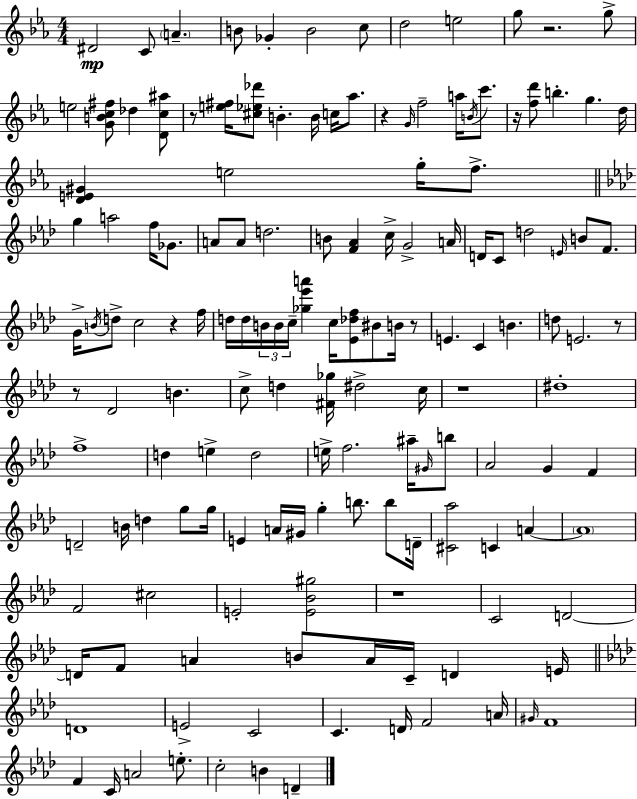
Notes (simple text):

D#4/h C4/e A4/q. B4/e Gb4/q B4/h C5/e D5/h E5/h G5/e R/h. G5/e E5/h [G4,B4,C5,F#5]/e Db5/q [D4,C5,A#5]/e R/e [E5,F#5]/s [C#5,Eb5,Db6]/e B4/q. B4/s C5/s Ab5/e. R/q {G4/s} F5/h A5/s {B4/s} C6/e. R/s [F5,D6]/e B5/q. G5/q. D5/s [D4,E4,G#4]/q E5/h G5/s F5/e. G5/q A5/h F5/s Gb4/e. A4/e A4/e D5/h. B4/e [F4,Ab4]/q C5/s G4/h A4/s D4/s C4/e D5/h {E4/s} B4/e F4/e. G4/s {B4/s} D5/e C5/h R/q F5/s D5/s D5/s 3(B4/s B4/s C5/s) [Gb5,Eb6,A6]/q C5/s [Eb4,Db5,F5]/e B#4/e B4/s R/e E4/q. C4/q B4/q. D5/e E4/h. R/e R/e Db4/h B4/q. C5/e D5/q [F#4,Gb5]/s D#5/h C5/s R/w D#5/w F5/w D5/q E5/q D5/h E5/s F5/h. A#5/s {G#4/s} B5/e Ab4/h G4/q F4/q D4/h B4/s D5/q G5/e G5/s E4/q A4/s G#4/s G5/q B5/e. B5/e D4/s [C#4,Ab5]/h C4/q A4/q A4/w F4/h C#5/h E4/h [E4,Bb4,G#5]/h R/w C4/h D4/h D4/s F4/e A4/q B4/e A4/s C4/s D4/q E4/s D4/w E4/h C4/h C4/q. D4/s F4/h A4/s {G#4/s} F4/w F4/q C4/s A4/h E5/e. C5/h B4/q D4/q